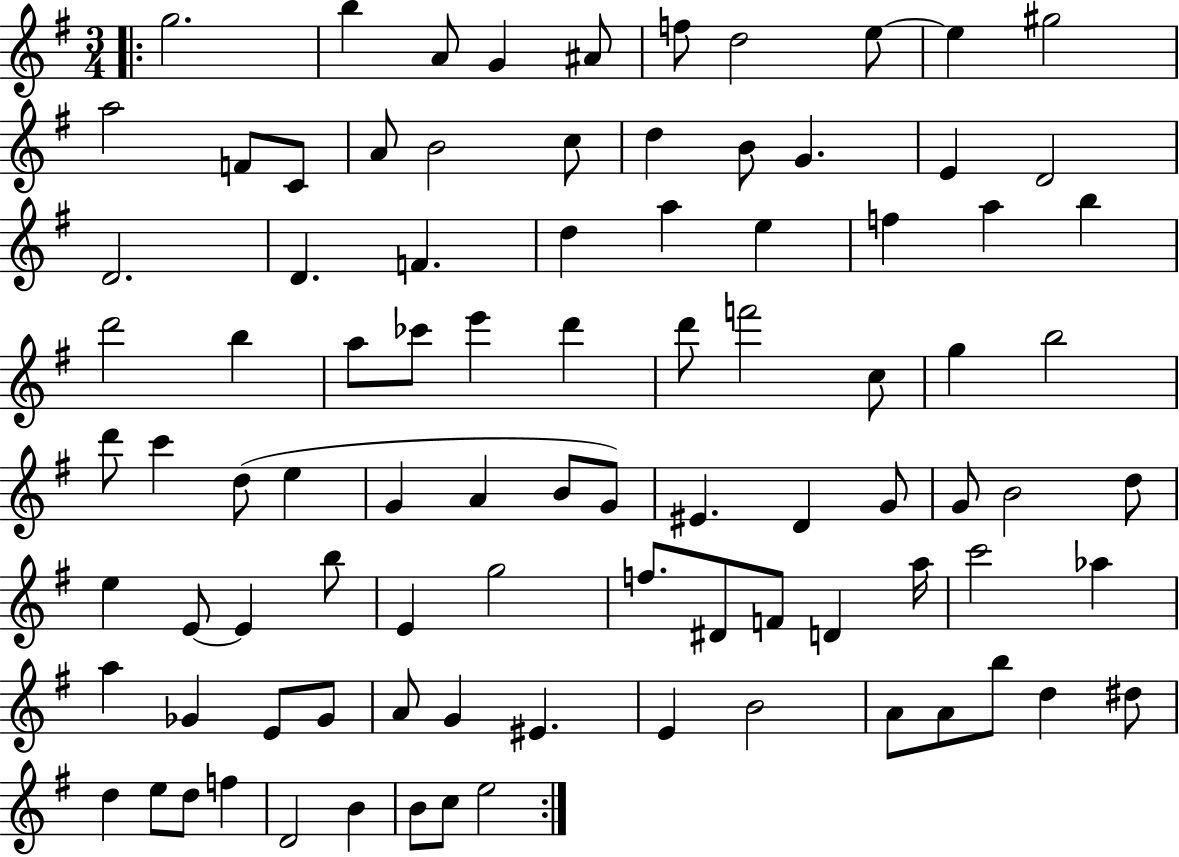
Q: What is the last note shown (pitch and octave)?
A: E5